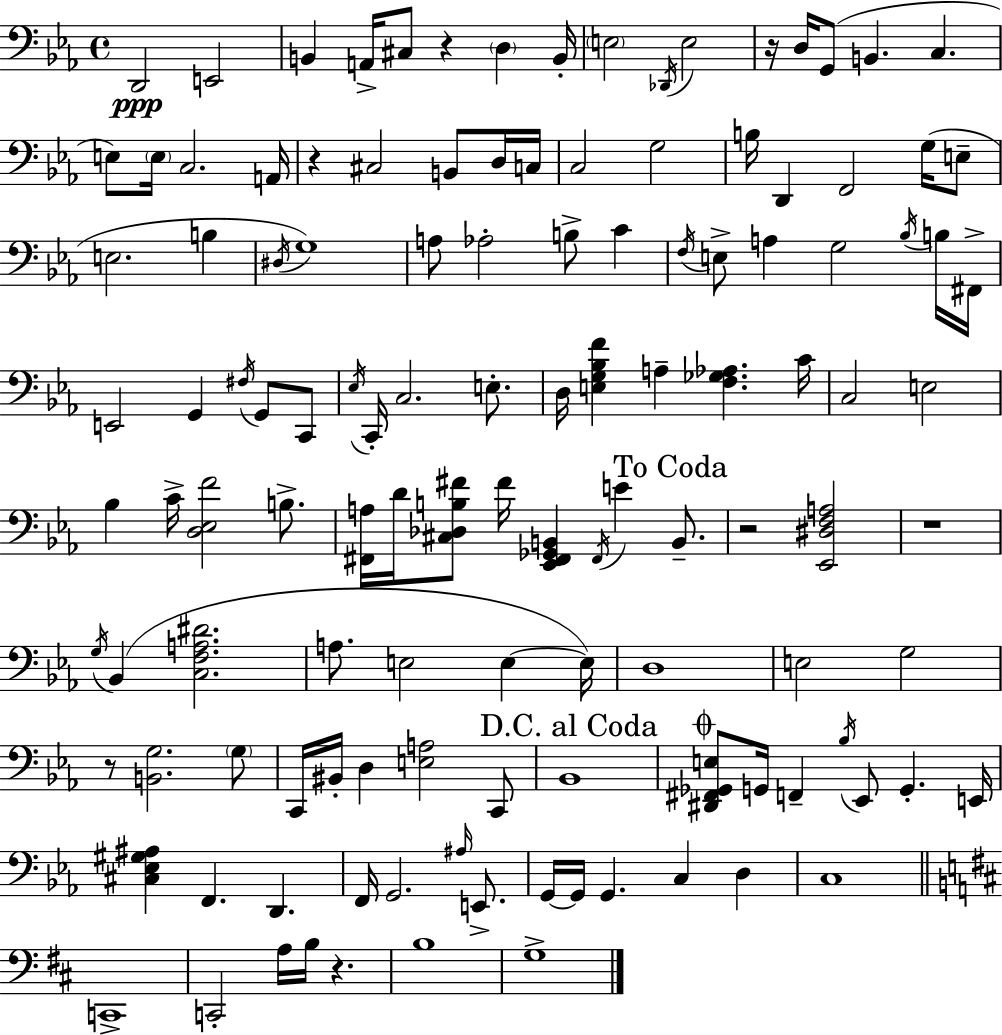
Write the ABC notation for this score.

X:1
T:
M:C
L:1/8
K:Eb clef=bass
!ppp!D,,4 =E,,4 | =B,,2 !accent!=A,,/2 ^C, z2 D,2 .=B,,/2 | =E,4 {/_D,,/2} =E,4 | z/2 D,/2 (G,, =B,,3 C,3 |
=E,) =E,/2 C,6 =A,,/2 | z2 ^C,4 =B,, D,/2 =C,/2 | C,4 G,4 | =B,/2 D,,2 F,,4 (G,/2 !tenuto!=E, |
=E,6 =B,2 | {/^D,/2} G,8) | =A, ._A,4 !accent!=B, C2 | {/F,/2} !accent!=E, =A,2 G,4 {/B,/2} =B,/2 !accent!^F,,/2 |
=E,,4 G,,2 {/^F,/2} G,, C,, | {/E,/2} .C,,/2 C,6 .=E,3/2 | D,/2 [=E,G,B,F]2 !tenuto!=A,2 [F,_G,_A,]3 C/2 | C,4 =E,4 |
B,2 !accent!C/2 [D,E,F]4 !accent!=B,3/2 | [^F,,=A,]/2 D/2 [^C,_D,=B,^F] ^F/2 [E,,^F,,_G,,=B,,]2 {/^F,,/2} =E2 !tenuto!=B,,3/2 "^To Coda"| z4 [E,,^D,F,=A,]4 | z8 |
{/G,/2} (B,,2 [C,F,=A,^D]6 | =A,3/2 =E,4 =E,2- =E,/2) | D,8 | =E,4 G,4 |
z [=B,,G,]6 G, | C,,/2 .^B,,/2 D,2 [=E,=A,]4 C,, | B,,8 "^D.C. al Coda"| !coda![^D,,^F,,_G,,=E,] =G,,/2 !tenuto!=F,,2 {/B,/2} _E,, .=G,,3 =E,,/2 |
[^C,E,^G,^A,]2 F,,3 D,,3 | F,,/2 G,,6 {^A,/2} !accent!=E,,3/2 | G,,/2- G,,/2 G,,3 C,2 D,2 | C,8 ||
K:D clef=bass
!accent!=C,,8 | .=C,,4 A,/2 B,/2 z3 | B,8 | !accent!G,8 |]